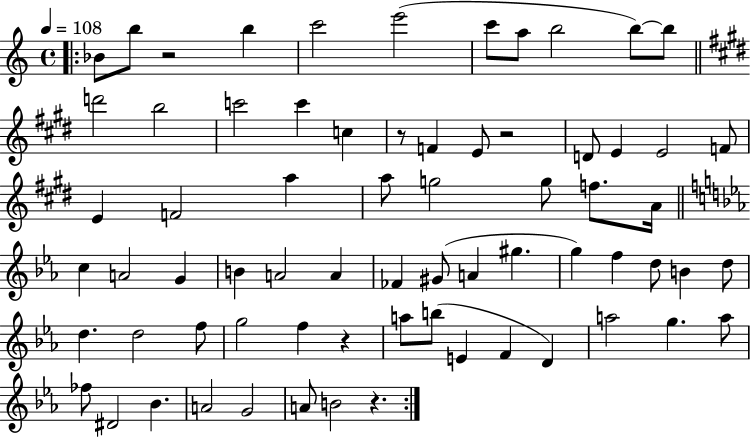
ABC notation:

X:1
T:
M:C
L:1/8
Q:1/4=108
K:C
|: _B =b z4 =b2 | c'4 (e'4 | c' a b4 b-) b ||
K:E
=d'4 b4 | =c'4 =c'2 =c2 | z =F2 E z4 | =D E2 E4 =F |
E2 =F4 a2 | a =g4 =g =f3/2 A/2 ||
K:Cm
c2 =A4 G2 | =B2 =A4 =A2 | _F2 (^G =A2 ^g3 | g2) f2 d =B2 d |
d3 d4 f | g4 f2 z2 | =a (=b =E2 F2 D2) | =a4 g3 =a |
_f ^D4 B3 | =A4 G4 | =A =B4 z3 :|